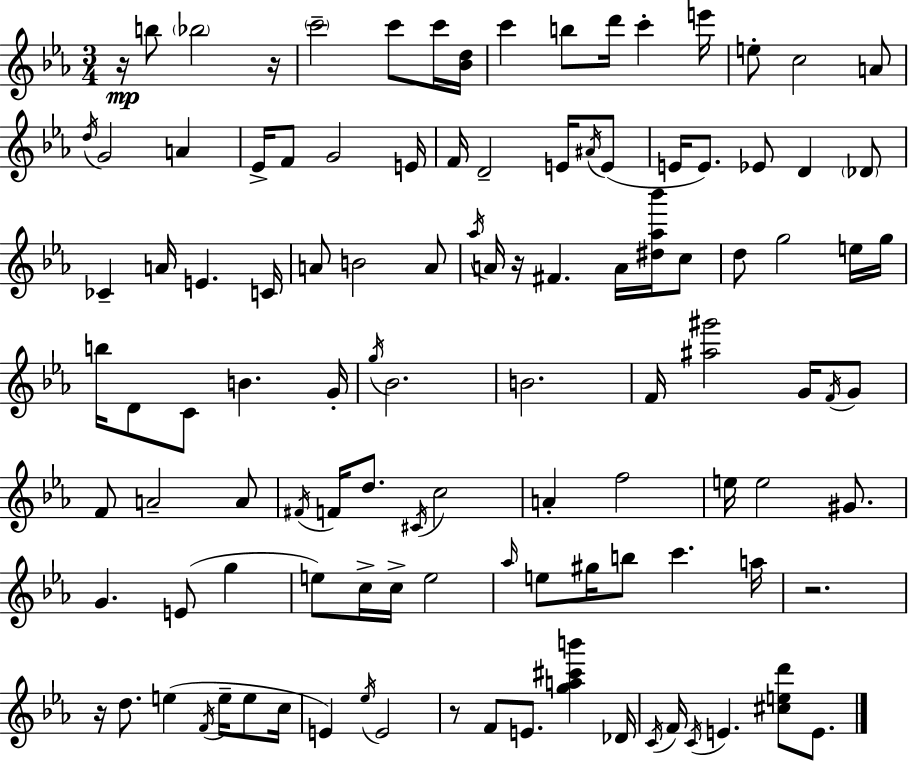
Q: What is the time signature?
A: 3/4